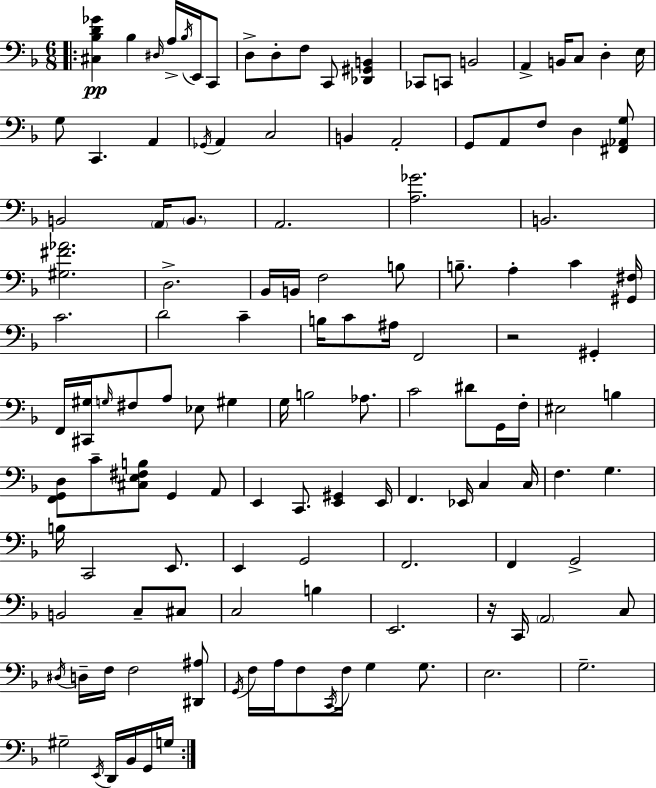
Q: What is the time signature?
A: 6/8